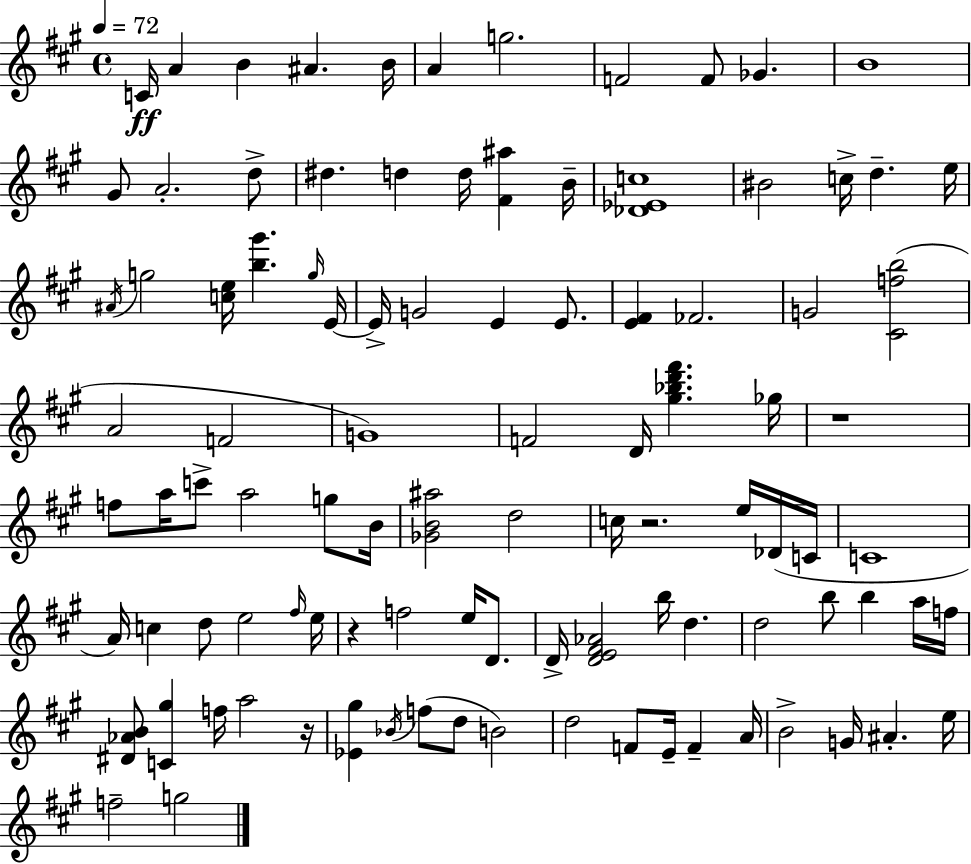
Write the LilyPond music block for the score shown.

{
  \clef treble
  \time 4/4
  \defaultTimeSignature
  \key a \major
  \tempo 4 = 72
  c'16\ff a'4 b'4 ais'4. b'16 | a'4 g''2. | f'2 f'8 ges'4. | b'1 | \break gis'8 a'2.-. d''8-> | dis''4. d''4 d''16 <fis' ais''>4 b'16-- | <des' ees' c''>1 | bis'2 c''16-> d''4.-- e''16 | \break \acciaccatura { ais'16 } g''2 <c'' e''>16 <b'' gis'''>4. \grace { g''16 } e'16~ | e'16-> g'2 e'4 e'8. | <e' fis'>4 fes'2. | g'2 <cis' f'' b''>2( | \break a'2 f'2 | g'1) | f'2 d'16 <gis'' bes'' d''' fis'''>4. ges''16 | r1 | \break f''8 a''16 c'''8-> a''2 g''8 b'16 | <ges' b' ais''>2 d''2 | c''16 r2. e''16 des'16( c'16 | c'1 | \break a'16) c''4 d''8 e''2 \grace { fis''16 } e''16 | r4 f''2 e''16 d'8. | d'16-> <d' e' fis' aes'>2 b''16 d''4. | d''2 b''8 b''4 a''16 f''16 | \break <dis' aes' b'>8 <c' gis''>4 f''16 a''2 r16 | <ees' gis''>4 \acciaccatura { bes'16 } f''8( d''8 b'2) | d''2 f'8 e'16-- f'4-- a'16 | b'2-> g'16 ais'4.-. e''16 | \break f''2-- g''2 | \bar "|."
}